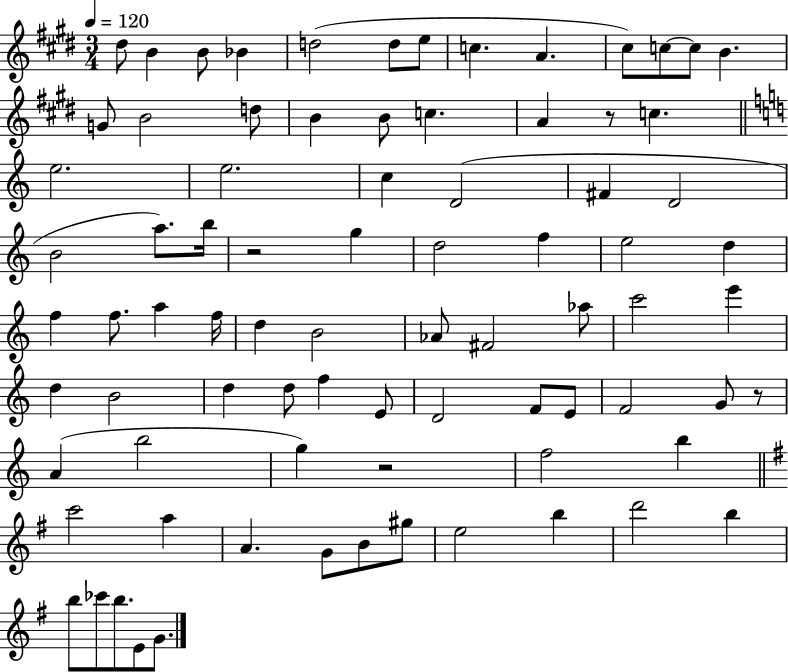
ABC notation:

X:1
T:
M:3/4
L:1/8
Q:1/4=120
K:E
d B2 B _B2 | (=d4 =d e | =c3 A3 | c) =c- =c B3 |
=G B4 =d | B2 B =c3 | A2 z =c3 ||
K:Am
e6 | e6 | c2 (D4 | ^F2 D4 |
B4 a3/2) b/2 | z4 g2 | d4 f2 | e4 d2 |
f2 f3/2 a2 f/2 | d2 B4 | _A ^F4 _a | c'4 e'2 |
d2 B4 | d2 d f2 E | D4 F E | F4 G z |
(A2 b4 | g2) z4 | f4 b2 ||
K:Em
c'4 a2 | A3 G B ^g | e4 b2 | d'4 b2 |
b _c' b3/2 E G3/2 |]